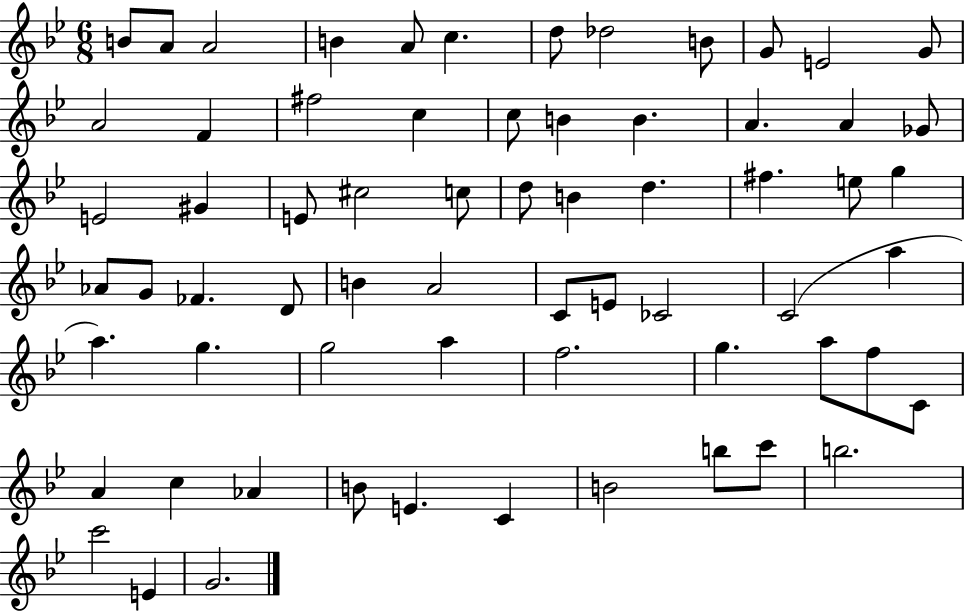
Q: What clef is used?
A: treble